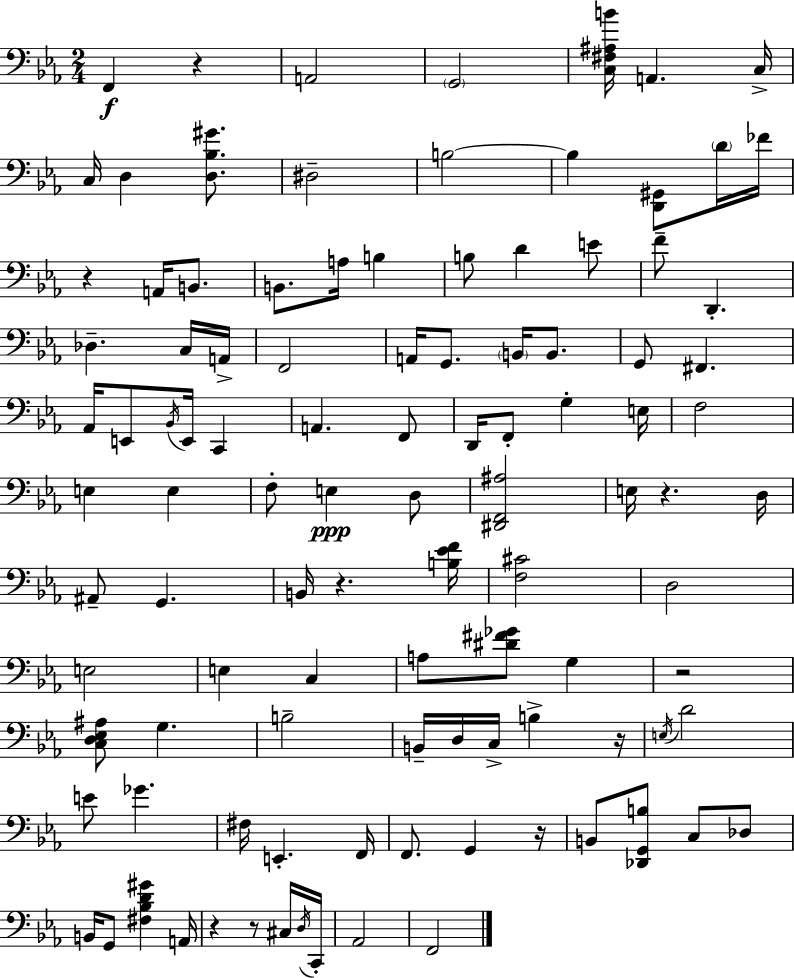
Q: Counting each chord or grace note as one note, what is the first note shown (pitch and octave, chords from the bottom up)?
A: F2